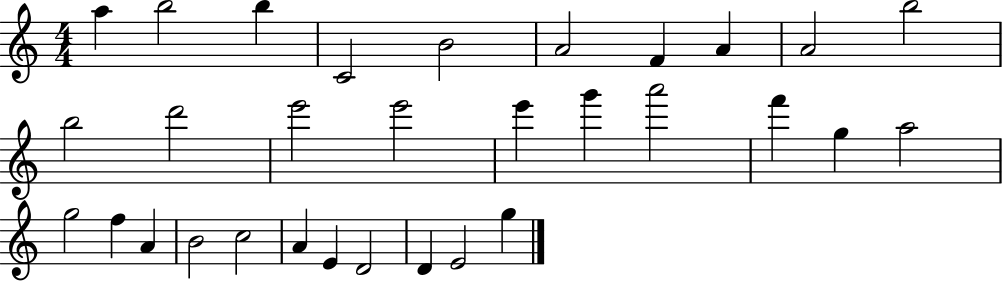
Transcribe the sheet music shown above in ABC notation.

X:1
T:
M:4/4
L:1/8
K:C
a2 b4 b2 | C4 B4 | A4 F2 A2 | A4 b4 |
b4 d'4 | e'4 e'4 | e'2 g'2 a'4 | f'2 g2 a4 |
g4 f2 A2 | B4 c4 | A2 E2 D4 | D2 E4 g2 |]